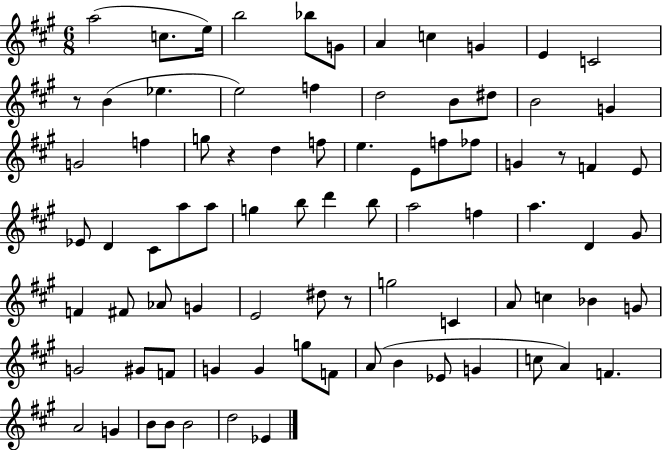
X:1
T:
M:6/8
L:1/8
K:A
(a4 =c3/2 e/2) | b4 _b =G | A2 =c2 =G2 | E2 =C4 |
z (B2 _e3 | e4) =f2 | d4 B ^d | B4 =G2 |
=G4 =f2 | =g z2 d2 =f | e3 E =f _f | =G2 z =F2 E |
_E D2 C a a | =g2 b d'2 b | a4 =f2 | a3 D2 G |
=F2 ^F _A =G2 | E4 ^d z | =g4 =C2 | A =c2 _B2 =G |
=G4 ^G =F | =G2 =G2 =g =F | (A B2 _E =G2 | =c A2) =F3 |
A4 =G2 | B B B4 | d4 _E2 |]